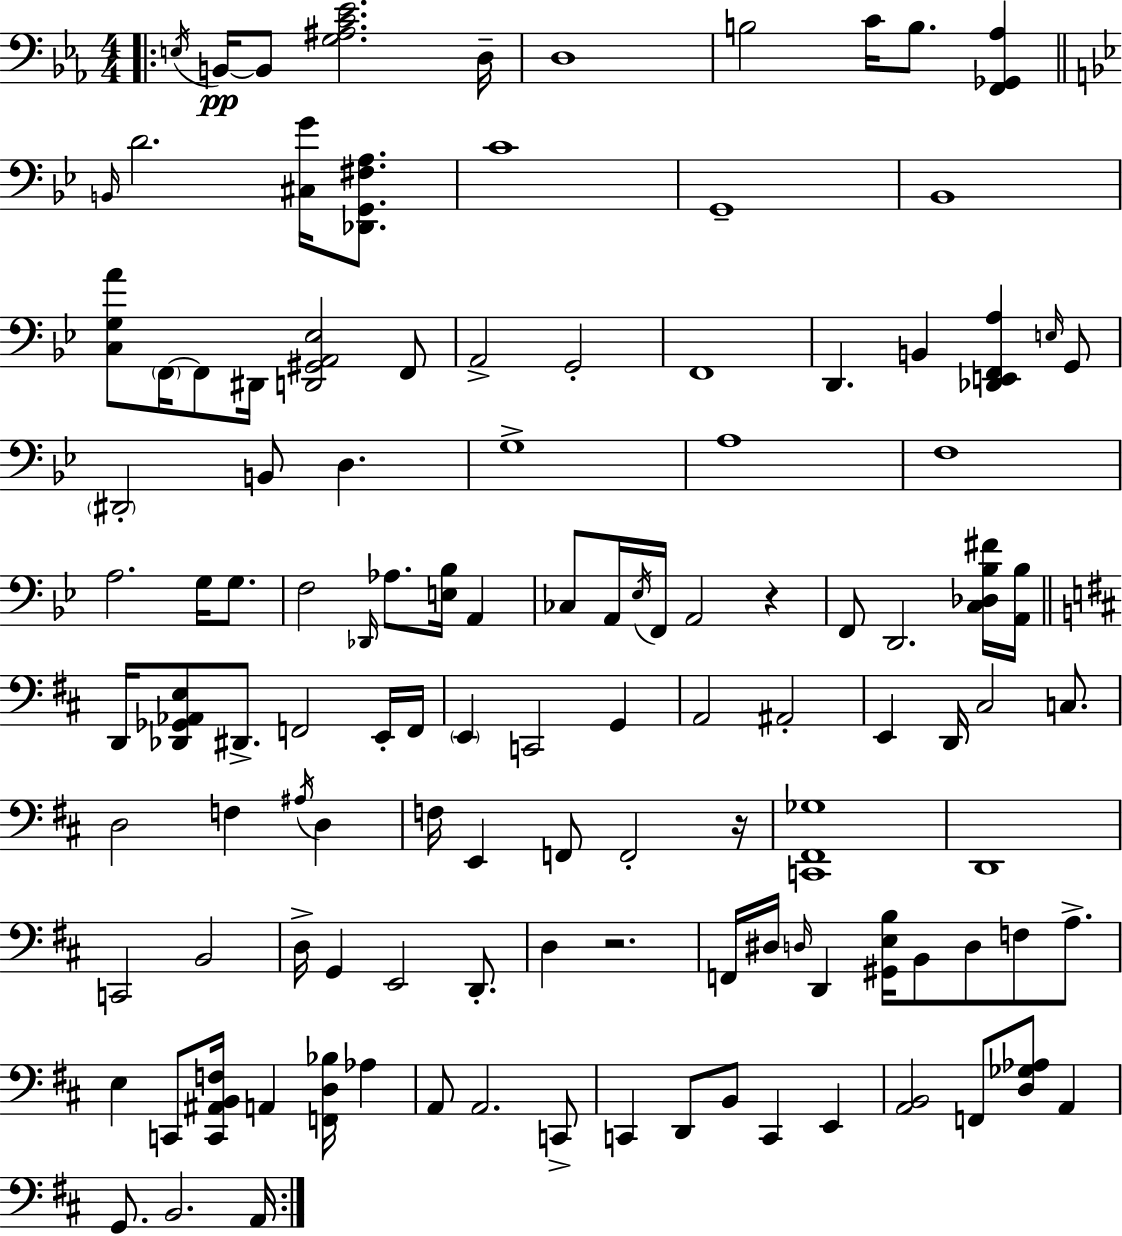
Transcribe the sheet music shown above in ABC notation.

X:1
T:
M:4/4
L:1/8
K:Cm clef=bass
|: {/=E,/2} !pp!=B,,/2- =B,, [G,^A,C_E]6 !tenuto!D,/2 | D,8 | =B,4 C/2 =B,3/2 [F,,_G,,A,]2 ||
K:Bb clef=bass
{=B,,/2} D6 [^C,G]/2 [_D,,G,,^F,A,]3/2 | C8 | !tenuto!G,,8 | B,,8 |
[C,G,A] F,,/2- F,, ^D,,/2 [=D,,^G,,A,,E,]4 F,, | !accent!A,,4 .G,,4 | F,,8 | D,,3 =B,,2 [_D,,=E,,F,,A,]2 {=E,/2} G,, |
.^D,,4 =B,, =D,3 | !accent!G,8 | A,8 | F,8 |
A,6 G,/2 G,3/2 | F,4 {_D,,/2} _A,3/2 [=E,B,]/2 =A,,2 | _C, A,,/2 {/E,/2} F,,/2 A,,4 z2 | F,, D,,6 [C,_D,B,^F]/2 [A,,B,]/2 ||
K:D clef=bass
D,,/2 [_D,,_G,,_A,,E,] !accent!^D,,3/2 =F,,4 .E,,/2 =F,,/2 | E,,2 =C,,4 G,,2 | A,,4 .^A,,4 | E,,2 D,,/2 C,4 =C,3/2 |
D,4 =F,2 {/^A,/2} D,2 | =F,/2 E,,2 =F,, .=F,,4 z/2 | [=C,,F,,_G,]8 | D,,8 |
=C,,4 B,,4 | !accent!D,/2 G,,2 E,,4 .D,,3/2 | D,2 z6 | =F,,/2 ^D,/2 {=D,/2} =D,,2 [^G,,E,B,]/2 B,, =D, =F, !accent!A,3/2 |
E,2 =C,, [=C,,^A,,B,,=F,]/2 =A,,2 [=F,,D,_B,]/2 _A,2 | A,, A,,6 !accent!=C,, | =C,,2 D,, B,, =C,,2 E,,2 | [A,,B,,]4 =F,, [D,_G,_A,] =A,,2 |
G,,3/2 B,,6 A,,/2 :|